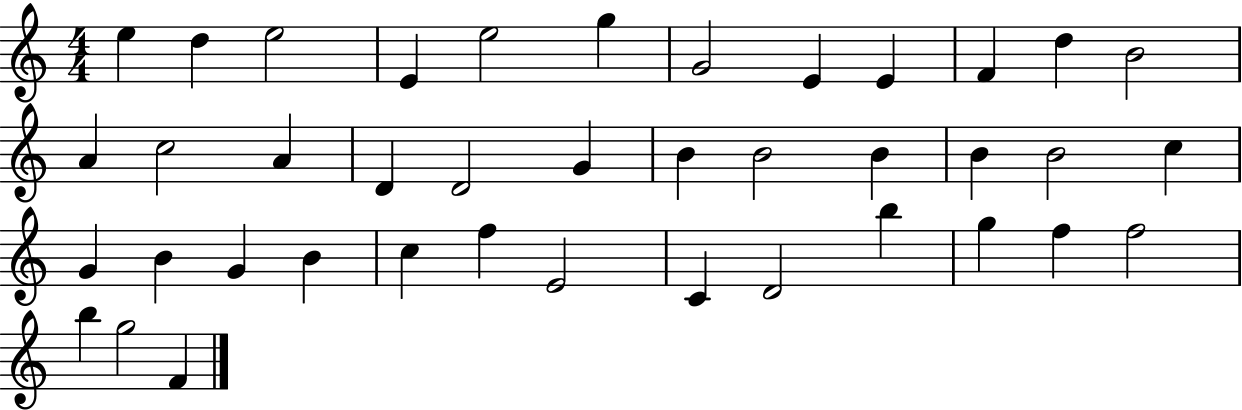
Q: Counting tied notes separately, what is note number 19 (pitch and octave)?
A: B4